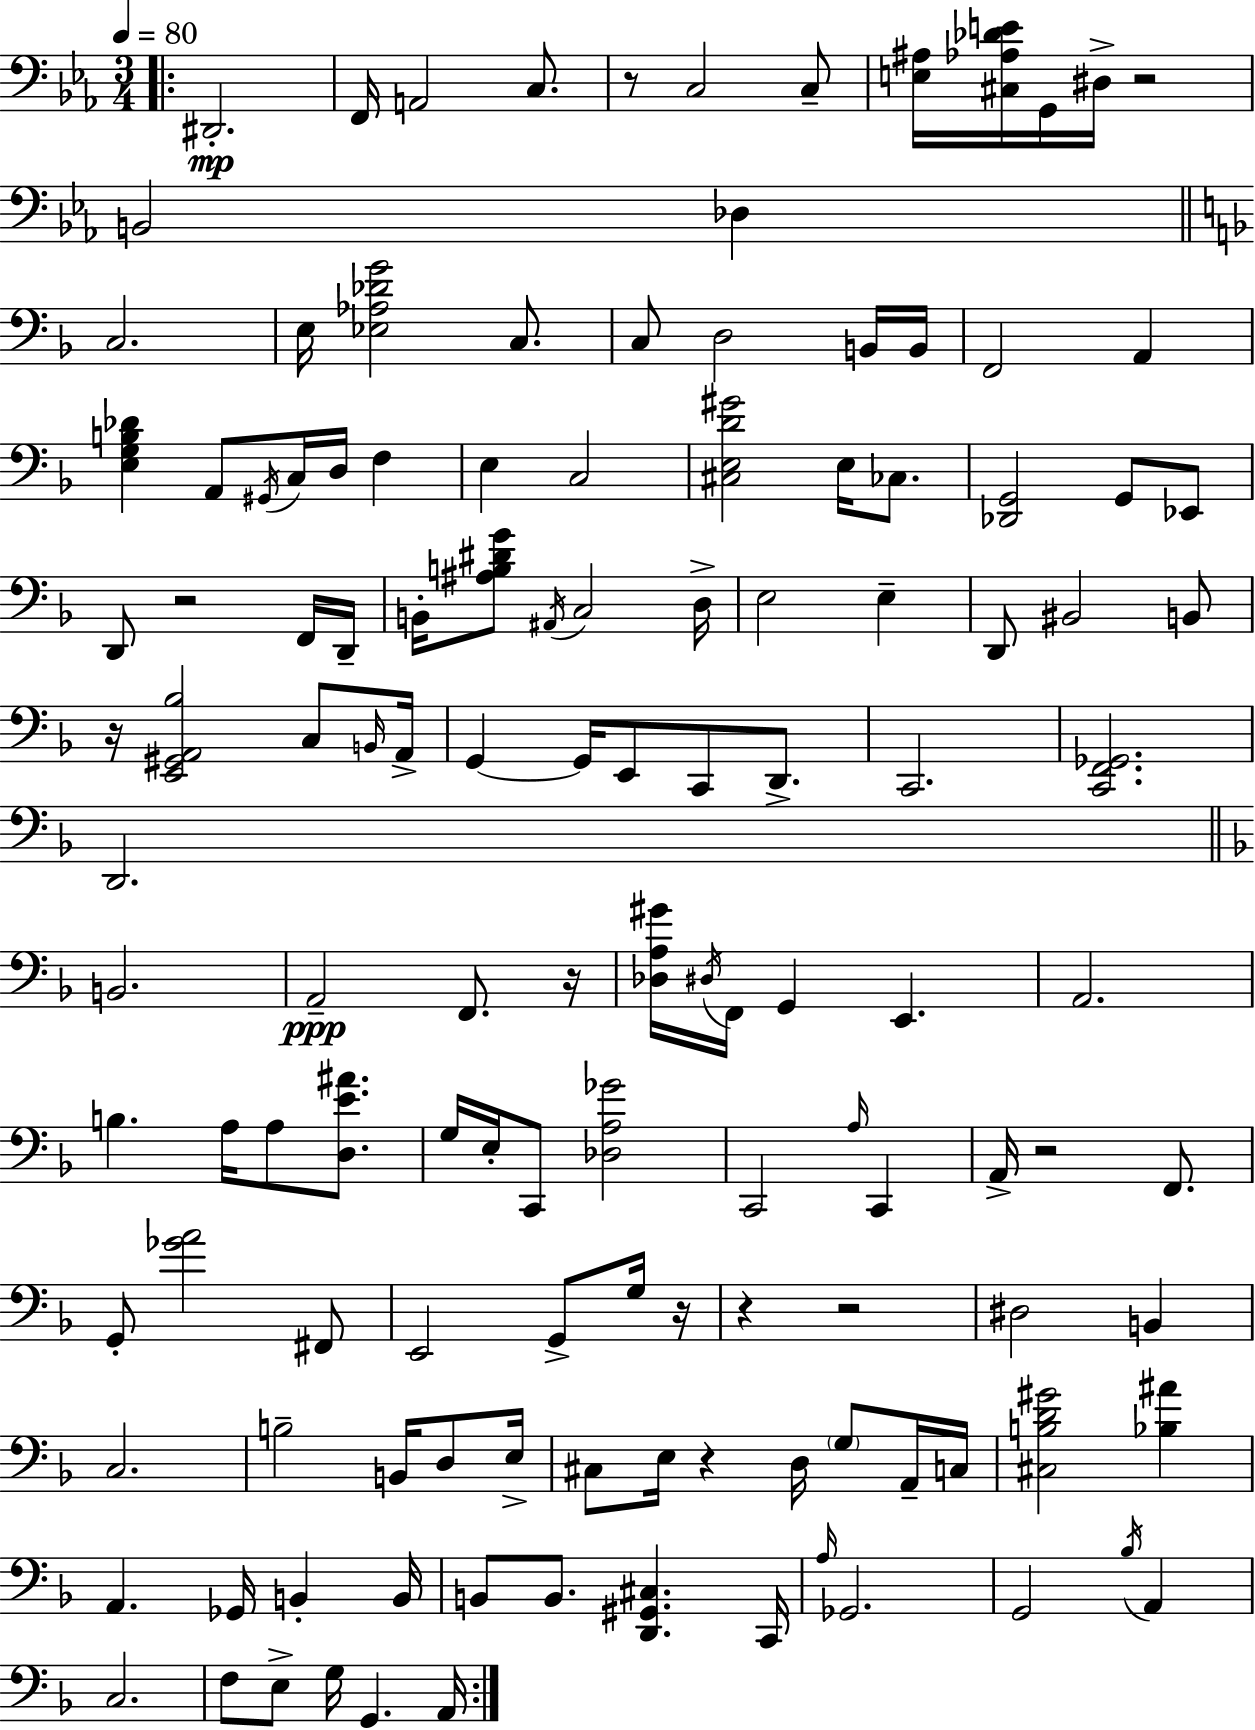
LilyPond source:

{
  \clef bass
  \numericTimeSignature
  \time 3/4
  \key c \minor
  \tempo 4 = 80
  \repeat volta 2 { \bar ".|:" dis,2.-.\mp | f,16 a,2 c8. | r8 c2 c8-- | <e ais>16 <cis aes des' e'>16 g,16 dis16-> r2 | \break b,2 des4 | \bar "||" \break \key f \major c2. | e16 <ees aes des' g'>2 c8. | c8 d2 b,16 b,16 | f,2 a,4 | \break <e g b des'>4 a,8 \acciaccatura { gis,16 } c16 d16 f4 | e4 c2 | <cis e d' gis'>2 e16 ces8. | <des, g,>2 g,8 ees,8 | \break d,8 r2 f,16 d,16-- | b,16-. <ais b dis' g'>8 \acciaccatura { ais,16 } c2 d16-> | e2 e4-- | d,8 bis,2 b,8 | \break r16 <e, gis, a, bes>2 c8 \grace { b,16 } a,16-> | g,4~ g,16 e,8 c,8 d,8.-> | c,2. | <c, f, ges,>2. | \break d,2. | \bar "||" \break \key f \major b,2. | a,2--\ppp f,8. r16 | <des a gis'>16 \acciaccatura { dis16 } f,16 g,4 e,4. | a,2. | \break b4. a16 a8 <d e' ais'>8. | g16 e16-. c,8 <des a ges'>2 | c,2 \grace { a16 } c,4 | a,16-> r2 f,8. | \break g,8-. <ges' a'>2 fis,8 | e,2 g,8-> g16 r16 | r4 r2 | dis2 b,4 | \break c2. | b2-- b,16 d8 e16-> | cis8 e16 r4 d16 \parenthesize g8 a,16-- c16 | <cis b d' gis'>2 <bes ais'>4 | \break a,4. ges,16 b,4-. b,16 | b,8 b,8. <d, gis, cis>4. c,16 | \grace { a16 } ges,2. | g,2 \acciaccatura { bes16 } a,4 | \break c2. | f8 e8-> g16 g,4. a,16 | }
}